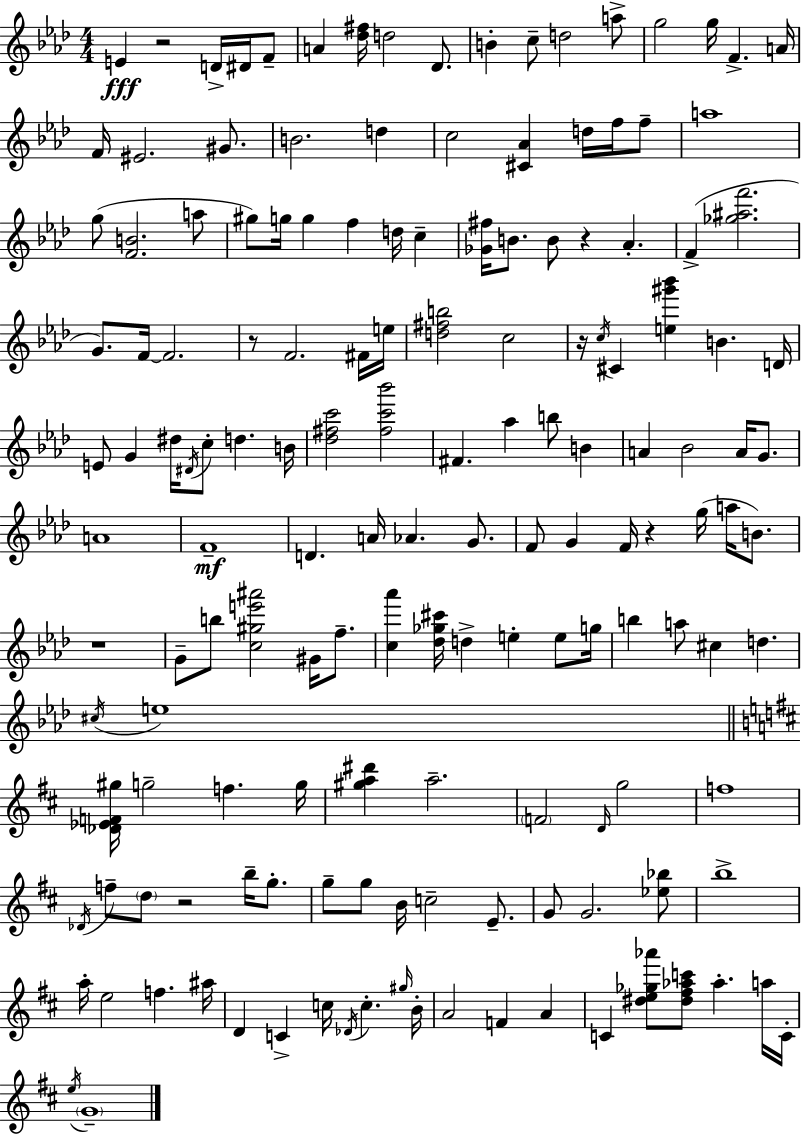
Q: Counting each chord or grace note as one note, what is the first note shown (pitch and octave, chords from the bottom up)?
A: E4